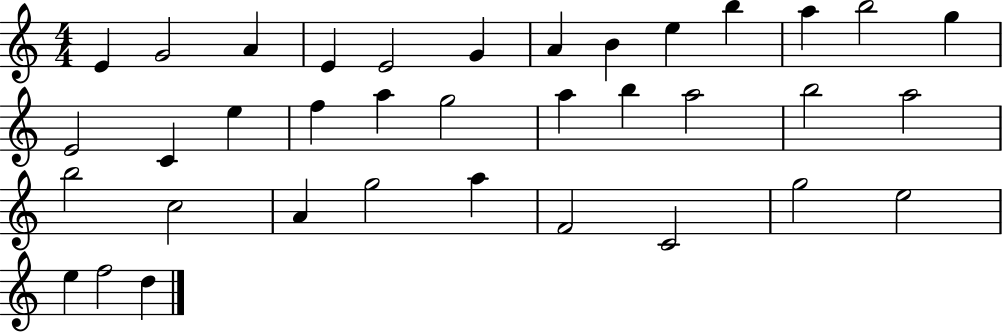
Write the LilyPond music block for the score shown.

{
  \clef treble
  \numericTimeSignature
  \time 4/4
  \key c \major
  e'4 g'2 a'4 | e'4 e'2 g'4 | a'4 b'4 e''4 b''4 | a''4 b''2 g''4 | \break e'2 c'4 e''4 | f''4 a''4 g''2 | a''4 b''4 a''2 | b''2 a''2 | \break b''2 c''2 | a'4 g''2 a''4 | f'2 c'2 | g''2 e''2 | \break e''4 f''2 d''4 | \bar "|."
}